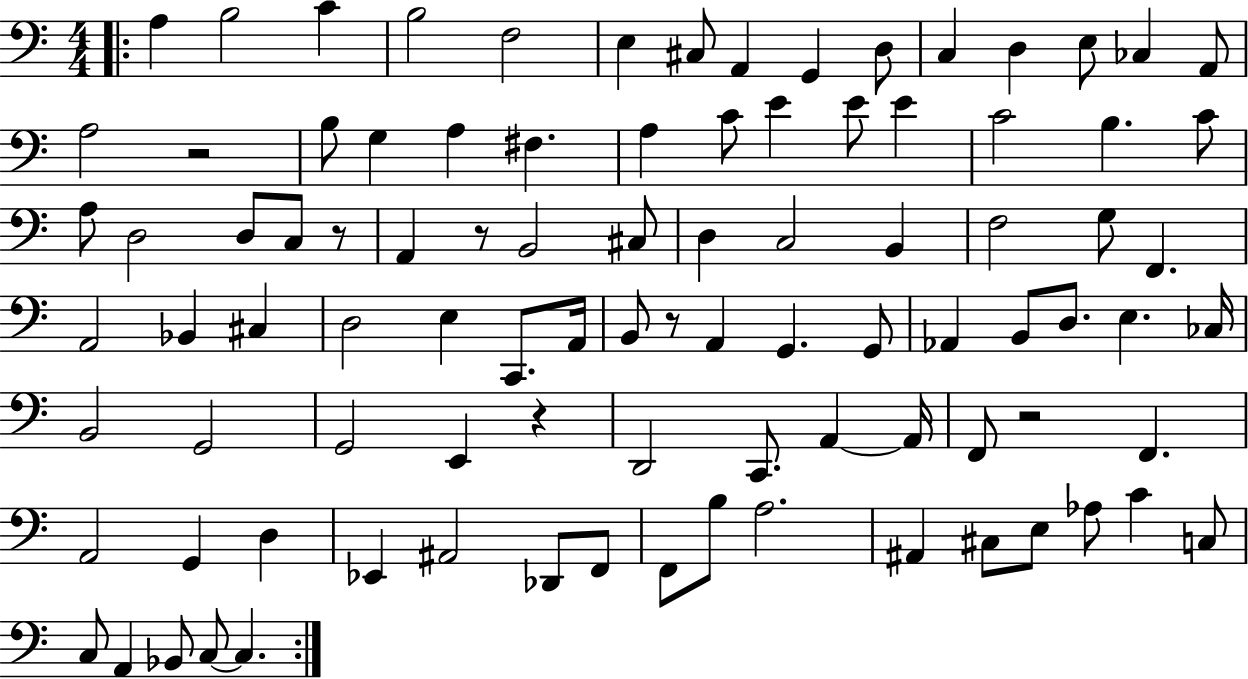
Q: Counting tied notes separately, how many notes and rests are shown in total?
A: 94